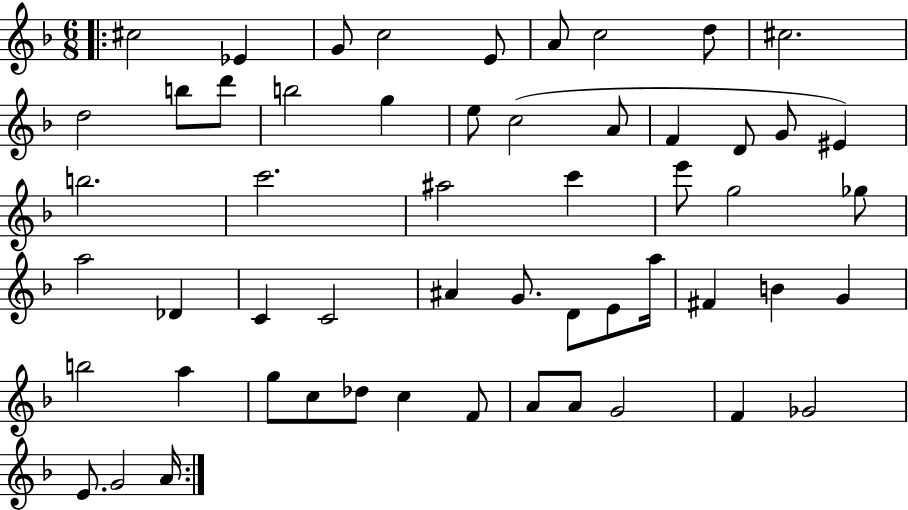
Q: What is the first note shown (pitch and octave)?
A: C#5